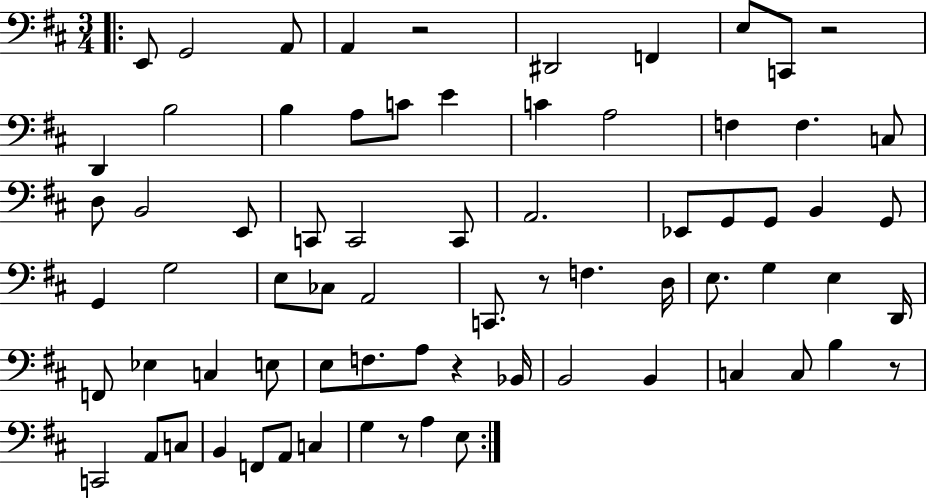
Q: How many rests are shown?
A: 6